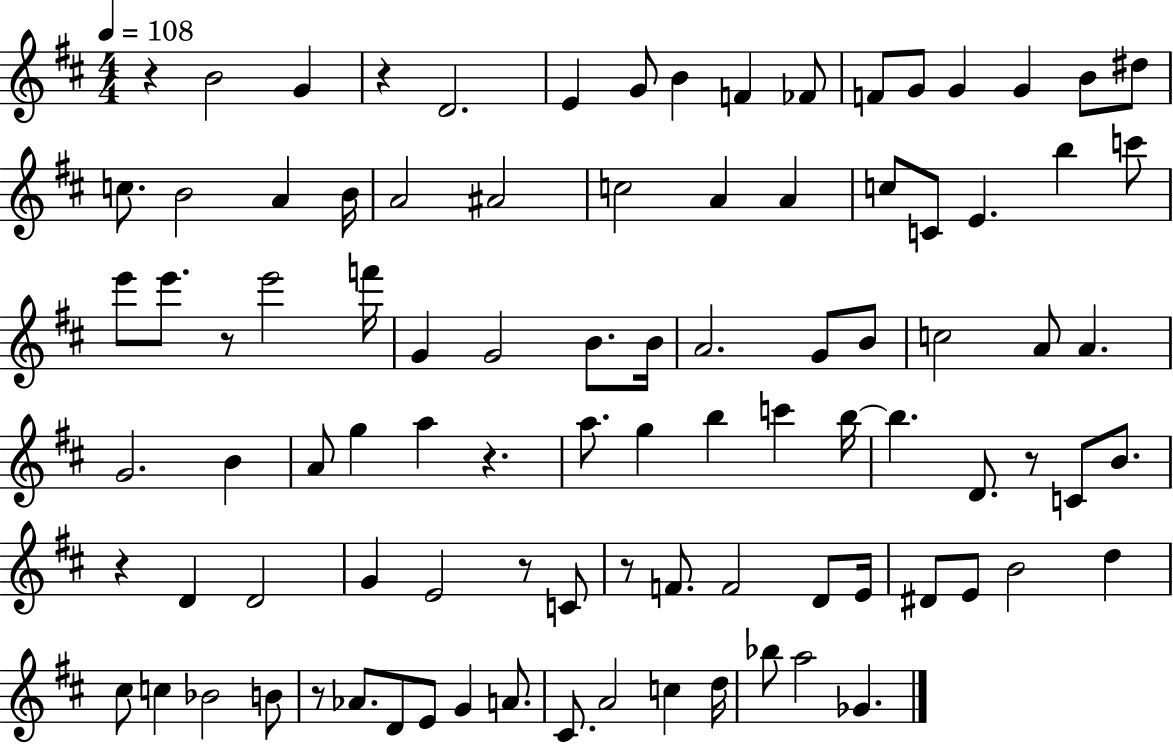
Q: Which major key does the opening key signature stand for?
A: D major